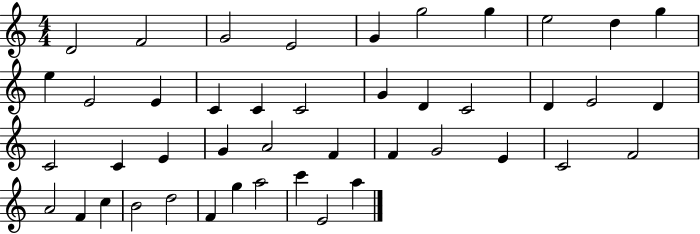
D4/h F4/h G4/h E4/h G4/q G5/h G5/q E5/h D5/q G5/q E5/q E4/h E4/q C4/q C4/q C4/h G4/q D4/q C4/h D4/q E4/h D4/q C4/h C4/q E4/q G4/q A4/h F4/q F4/q G4/h E4/q C4/h F4/h A4/h F4/q C5/q B4/h D5/h F4/q G5/q A5/h C6/q E4/h A5/q